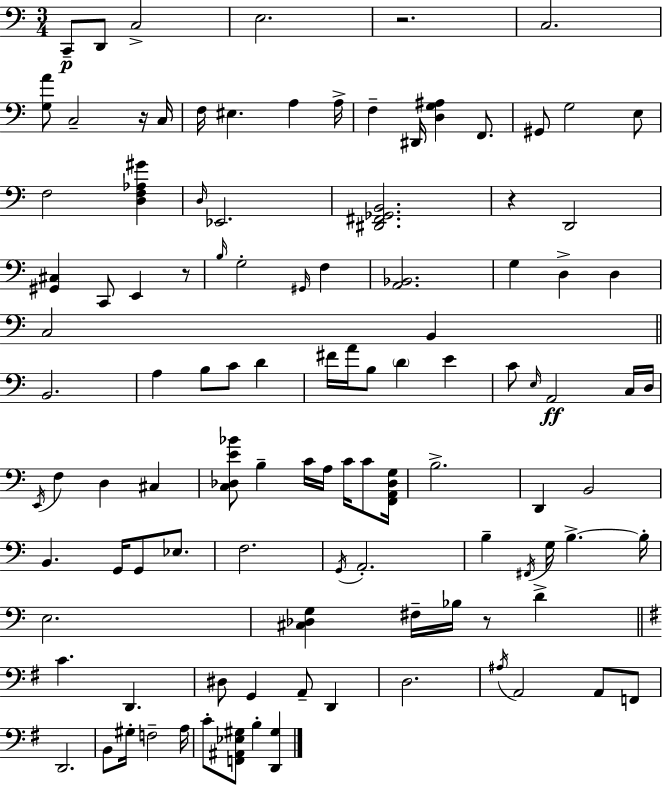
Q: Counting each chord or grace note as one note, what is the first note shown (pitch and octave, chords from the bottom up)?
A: C2